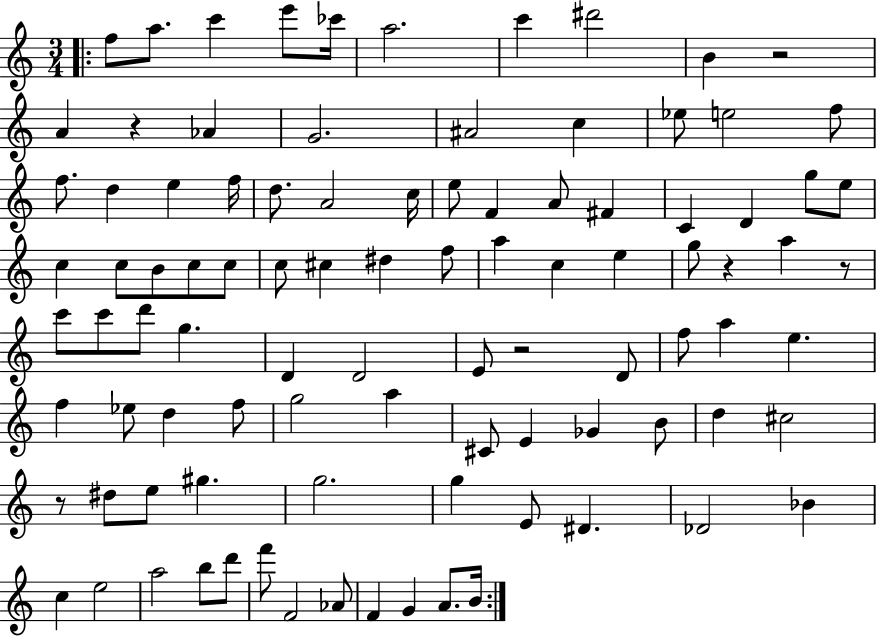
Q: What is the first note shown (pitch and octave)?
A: F5